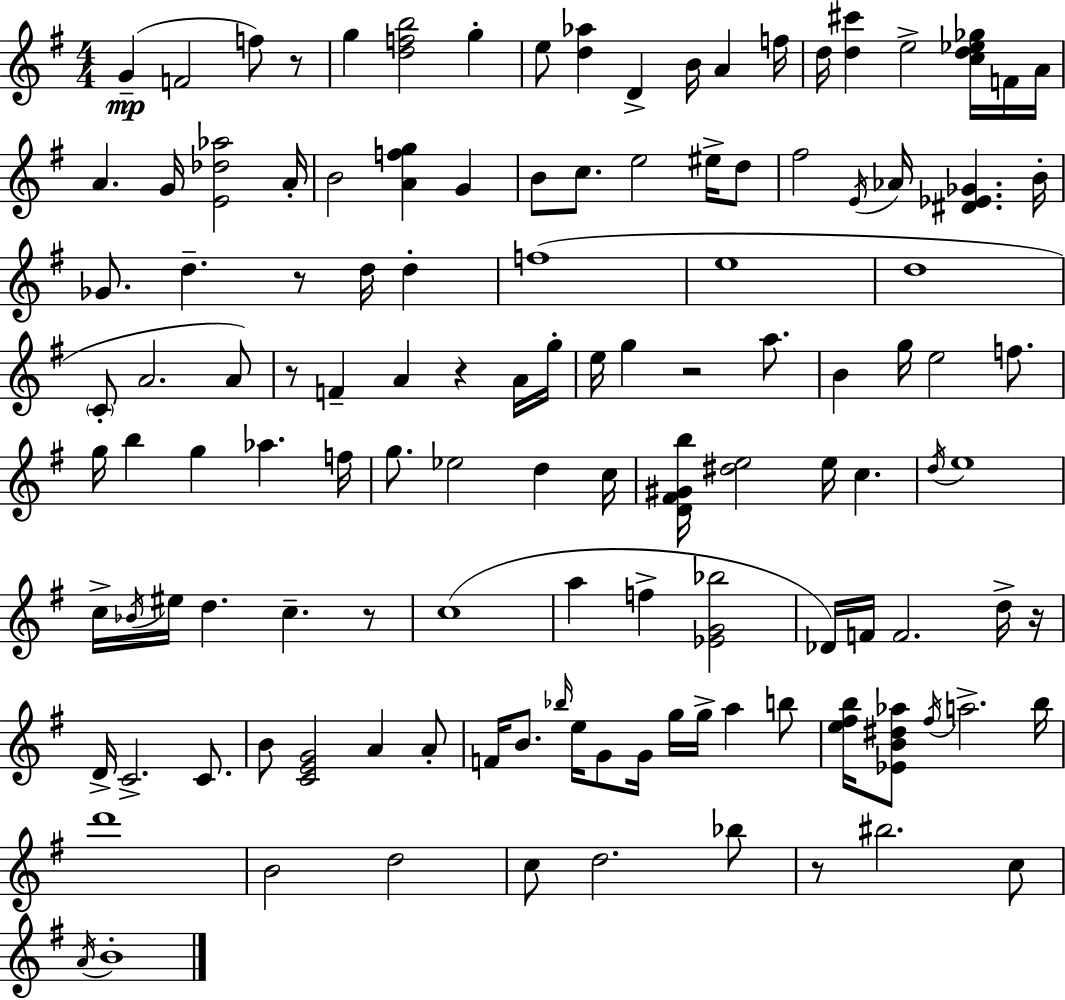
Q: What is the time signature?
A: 4/4